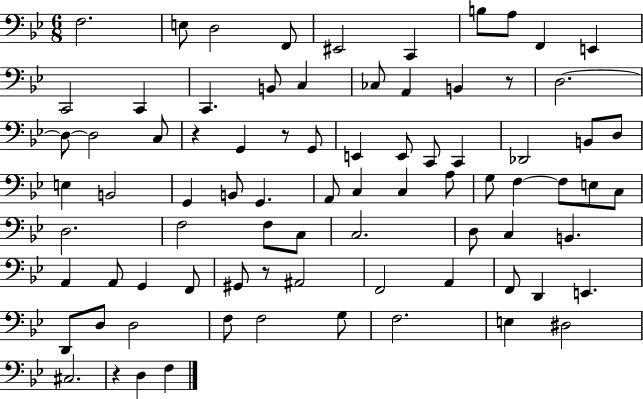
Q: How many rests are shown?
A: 5